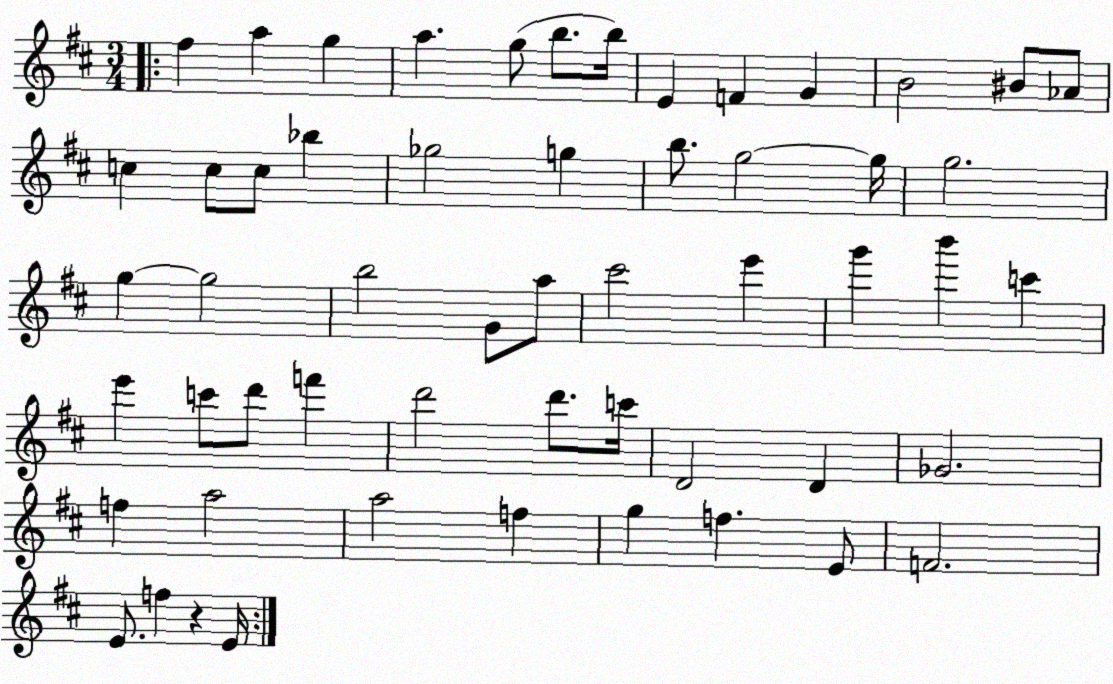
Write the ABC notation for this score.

X:1
T:
M:3/4
L:1/8
K:D
|: f2 a2 g2 | a3 (g b3/2 b/2) | E2 =F2 G2 | B4 ^B _A |
=c2 =c =c _b2 | _g4 =g2 | b3/2 g4- g/2 | g6 |
g2- g4 | b4 G a | c'4 e'2 | g'2 b'2 =c'2 |
e'2 =c' d' =f'2 | d'4 d'3/2 =c'/2 | D4 D2 | _G6 |
=f2 a4 | a4 =f2 | g2 =f3 E | =F6 |
E3/2 =f2 z2 E/2 :|